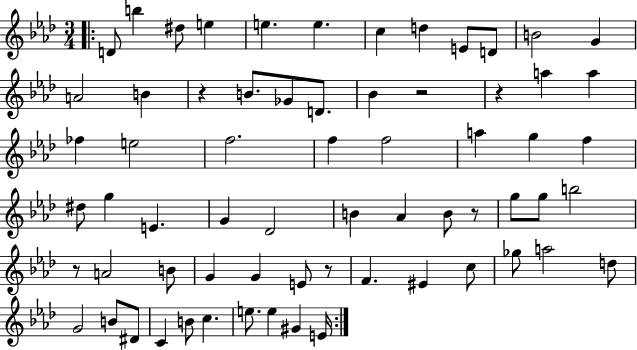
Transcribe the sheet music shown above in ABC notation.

X:1
T:
M:3/4
L:1/8
K:Ab
|: =D =b2 ^d =e2 | =e3 =e3 | c2 =d2 =E =D | =B4 G2 |
=A4 =B2 | z2 =B3/2 _G =D3/2 | B2 z4 | z2 =a2 =a2 |
_f2 =e4 | f6 | f2 f4 | =a2 g2 f2 |
^d g2 =E3 | G2 D4 | =B2 A2 =B z | g g =b4 |
z =A4 =B | G2 G2 =E z | F3 ^E2 c | _g =a4 =d |
G4 =B ^D | C2 =B c3 | =e3/2 =e2 ^G2 =E/2 :|